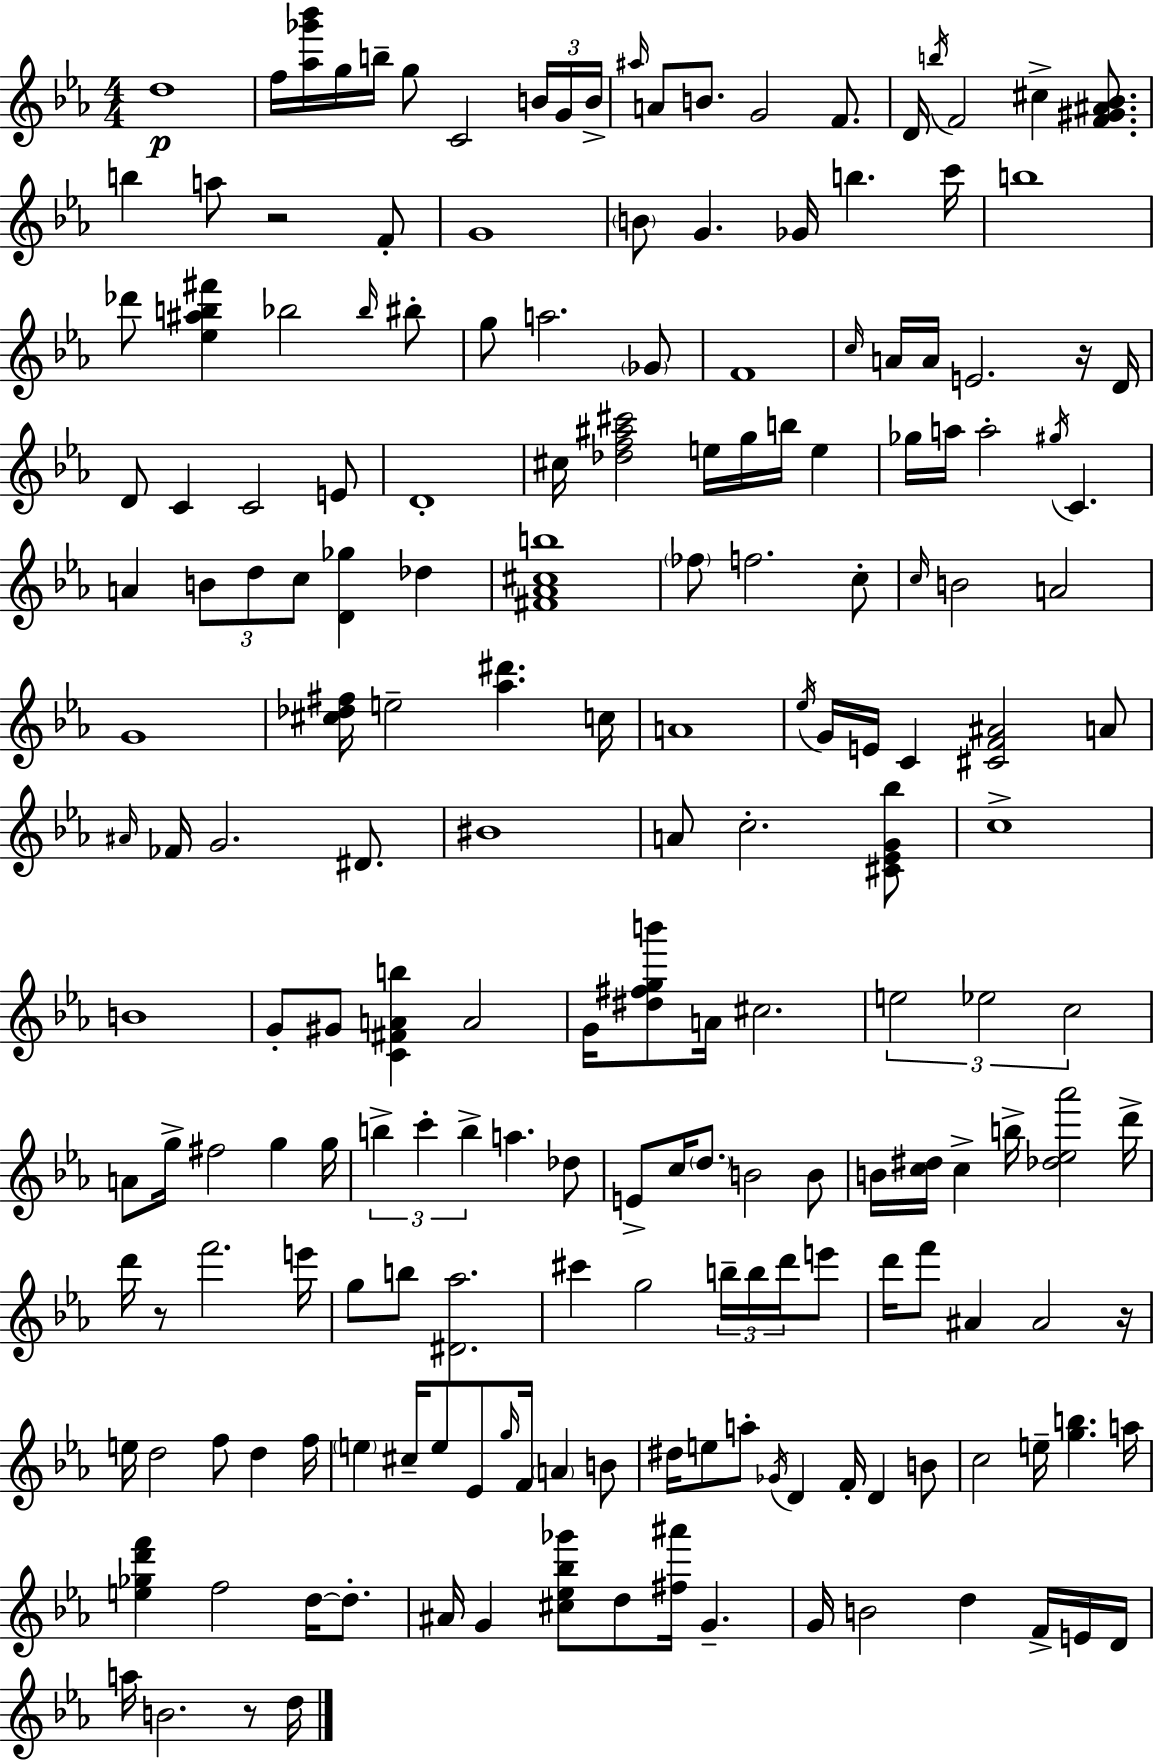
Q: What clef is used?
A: treble